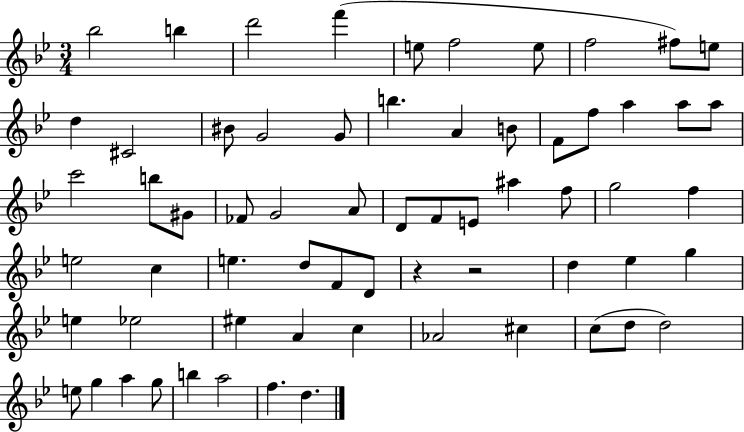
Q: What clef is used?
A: treble